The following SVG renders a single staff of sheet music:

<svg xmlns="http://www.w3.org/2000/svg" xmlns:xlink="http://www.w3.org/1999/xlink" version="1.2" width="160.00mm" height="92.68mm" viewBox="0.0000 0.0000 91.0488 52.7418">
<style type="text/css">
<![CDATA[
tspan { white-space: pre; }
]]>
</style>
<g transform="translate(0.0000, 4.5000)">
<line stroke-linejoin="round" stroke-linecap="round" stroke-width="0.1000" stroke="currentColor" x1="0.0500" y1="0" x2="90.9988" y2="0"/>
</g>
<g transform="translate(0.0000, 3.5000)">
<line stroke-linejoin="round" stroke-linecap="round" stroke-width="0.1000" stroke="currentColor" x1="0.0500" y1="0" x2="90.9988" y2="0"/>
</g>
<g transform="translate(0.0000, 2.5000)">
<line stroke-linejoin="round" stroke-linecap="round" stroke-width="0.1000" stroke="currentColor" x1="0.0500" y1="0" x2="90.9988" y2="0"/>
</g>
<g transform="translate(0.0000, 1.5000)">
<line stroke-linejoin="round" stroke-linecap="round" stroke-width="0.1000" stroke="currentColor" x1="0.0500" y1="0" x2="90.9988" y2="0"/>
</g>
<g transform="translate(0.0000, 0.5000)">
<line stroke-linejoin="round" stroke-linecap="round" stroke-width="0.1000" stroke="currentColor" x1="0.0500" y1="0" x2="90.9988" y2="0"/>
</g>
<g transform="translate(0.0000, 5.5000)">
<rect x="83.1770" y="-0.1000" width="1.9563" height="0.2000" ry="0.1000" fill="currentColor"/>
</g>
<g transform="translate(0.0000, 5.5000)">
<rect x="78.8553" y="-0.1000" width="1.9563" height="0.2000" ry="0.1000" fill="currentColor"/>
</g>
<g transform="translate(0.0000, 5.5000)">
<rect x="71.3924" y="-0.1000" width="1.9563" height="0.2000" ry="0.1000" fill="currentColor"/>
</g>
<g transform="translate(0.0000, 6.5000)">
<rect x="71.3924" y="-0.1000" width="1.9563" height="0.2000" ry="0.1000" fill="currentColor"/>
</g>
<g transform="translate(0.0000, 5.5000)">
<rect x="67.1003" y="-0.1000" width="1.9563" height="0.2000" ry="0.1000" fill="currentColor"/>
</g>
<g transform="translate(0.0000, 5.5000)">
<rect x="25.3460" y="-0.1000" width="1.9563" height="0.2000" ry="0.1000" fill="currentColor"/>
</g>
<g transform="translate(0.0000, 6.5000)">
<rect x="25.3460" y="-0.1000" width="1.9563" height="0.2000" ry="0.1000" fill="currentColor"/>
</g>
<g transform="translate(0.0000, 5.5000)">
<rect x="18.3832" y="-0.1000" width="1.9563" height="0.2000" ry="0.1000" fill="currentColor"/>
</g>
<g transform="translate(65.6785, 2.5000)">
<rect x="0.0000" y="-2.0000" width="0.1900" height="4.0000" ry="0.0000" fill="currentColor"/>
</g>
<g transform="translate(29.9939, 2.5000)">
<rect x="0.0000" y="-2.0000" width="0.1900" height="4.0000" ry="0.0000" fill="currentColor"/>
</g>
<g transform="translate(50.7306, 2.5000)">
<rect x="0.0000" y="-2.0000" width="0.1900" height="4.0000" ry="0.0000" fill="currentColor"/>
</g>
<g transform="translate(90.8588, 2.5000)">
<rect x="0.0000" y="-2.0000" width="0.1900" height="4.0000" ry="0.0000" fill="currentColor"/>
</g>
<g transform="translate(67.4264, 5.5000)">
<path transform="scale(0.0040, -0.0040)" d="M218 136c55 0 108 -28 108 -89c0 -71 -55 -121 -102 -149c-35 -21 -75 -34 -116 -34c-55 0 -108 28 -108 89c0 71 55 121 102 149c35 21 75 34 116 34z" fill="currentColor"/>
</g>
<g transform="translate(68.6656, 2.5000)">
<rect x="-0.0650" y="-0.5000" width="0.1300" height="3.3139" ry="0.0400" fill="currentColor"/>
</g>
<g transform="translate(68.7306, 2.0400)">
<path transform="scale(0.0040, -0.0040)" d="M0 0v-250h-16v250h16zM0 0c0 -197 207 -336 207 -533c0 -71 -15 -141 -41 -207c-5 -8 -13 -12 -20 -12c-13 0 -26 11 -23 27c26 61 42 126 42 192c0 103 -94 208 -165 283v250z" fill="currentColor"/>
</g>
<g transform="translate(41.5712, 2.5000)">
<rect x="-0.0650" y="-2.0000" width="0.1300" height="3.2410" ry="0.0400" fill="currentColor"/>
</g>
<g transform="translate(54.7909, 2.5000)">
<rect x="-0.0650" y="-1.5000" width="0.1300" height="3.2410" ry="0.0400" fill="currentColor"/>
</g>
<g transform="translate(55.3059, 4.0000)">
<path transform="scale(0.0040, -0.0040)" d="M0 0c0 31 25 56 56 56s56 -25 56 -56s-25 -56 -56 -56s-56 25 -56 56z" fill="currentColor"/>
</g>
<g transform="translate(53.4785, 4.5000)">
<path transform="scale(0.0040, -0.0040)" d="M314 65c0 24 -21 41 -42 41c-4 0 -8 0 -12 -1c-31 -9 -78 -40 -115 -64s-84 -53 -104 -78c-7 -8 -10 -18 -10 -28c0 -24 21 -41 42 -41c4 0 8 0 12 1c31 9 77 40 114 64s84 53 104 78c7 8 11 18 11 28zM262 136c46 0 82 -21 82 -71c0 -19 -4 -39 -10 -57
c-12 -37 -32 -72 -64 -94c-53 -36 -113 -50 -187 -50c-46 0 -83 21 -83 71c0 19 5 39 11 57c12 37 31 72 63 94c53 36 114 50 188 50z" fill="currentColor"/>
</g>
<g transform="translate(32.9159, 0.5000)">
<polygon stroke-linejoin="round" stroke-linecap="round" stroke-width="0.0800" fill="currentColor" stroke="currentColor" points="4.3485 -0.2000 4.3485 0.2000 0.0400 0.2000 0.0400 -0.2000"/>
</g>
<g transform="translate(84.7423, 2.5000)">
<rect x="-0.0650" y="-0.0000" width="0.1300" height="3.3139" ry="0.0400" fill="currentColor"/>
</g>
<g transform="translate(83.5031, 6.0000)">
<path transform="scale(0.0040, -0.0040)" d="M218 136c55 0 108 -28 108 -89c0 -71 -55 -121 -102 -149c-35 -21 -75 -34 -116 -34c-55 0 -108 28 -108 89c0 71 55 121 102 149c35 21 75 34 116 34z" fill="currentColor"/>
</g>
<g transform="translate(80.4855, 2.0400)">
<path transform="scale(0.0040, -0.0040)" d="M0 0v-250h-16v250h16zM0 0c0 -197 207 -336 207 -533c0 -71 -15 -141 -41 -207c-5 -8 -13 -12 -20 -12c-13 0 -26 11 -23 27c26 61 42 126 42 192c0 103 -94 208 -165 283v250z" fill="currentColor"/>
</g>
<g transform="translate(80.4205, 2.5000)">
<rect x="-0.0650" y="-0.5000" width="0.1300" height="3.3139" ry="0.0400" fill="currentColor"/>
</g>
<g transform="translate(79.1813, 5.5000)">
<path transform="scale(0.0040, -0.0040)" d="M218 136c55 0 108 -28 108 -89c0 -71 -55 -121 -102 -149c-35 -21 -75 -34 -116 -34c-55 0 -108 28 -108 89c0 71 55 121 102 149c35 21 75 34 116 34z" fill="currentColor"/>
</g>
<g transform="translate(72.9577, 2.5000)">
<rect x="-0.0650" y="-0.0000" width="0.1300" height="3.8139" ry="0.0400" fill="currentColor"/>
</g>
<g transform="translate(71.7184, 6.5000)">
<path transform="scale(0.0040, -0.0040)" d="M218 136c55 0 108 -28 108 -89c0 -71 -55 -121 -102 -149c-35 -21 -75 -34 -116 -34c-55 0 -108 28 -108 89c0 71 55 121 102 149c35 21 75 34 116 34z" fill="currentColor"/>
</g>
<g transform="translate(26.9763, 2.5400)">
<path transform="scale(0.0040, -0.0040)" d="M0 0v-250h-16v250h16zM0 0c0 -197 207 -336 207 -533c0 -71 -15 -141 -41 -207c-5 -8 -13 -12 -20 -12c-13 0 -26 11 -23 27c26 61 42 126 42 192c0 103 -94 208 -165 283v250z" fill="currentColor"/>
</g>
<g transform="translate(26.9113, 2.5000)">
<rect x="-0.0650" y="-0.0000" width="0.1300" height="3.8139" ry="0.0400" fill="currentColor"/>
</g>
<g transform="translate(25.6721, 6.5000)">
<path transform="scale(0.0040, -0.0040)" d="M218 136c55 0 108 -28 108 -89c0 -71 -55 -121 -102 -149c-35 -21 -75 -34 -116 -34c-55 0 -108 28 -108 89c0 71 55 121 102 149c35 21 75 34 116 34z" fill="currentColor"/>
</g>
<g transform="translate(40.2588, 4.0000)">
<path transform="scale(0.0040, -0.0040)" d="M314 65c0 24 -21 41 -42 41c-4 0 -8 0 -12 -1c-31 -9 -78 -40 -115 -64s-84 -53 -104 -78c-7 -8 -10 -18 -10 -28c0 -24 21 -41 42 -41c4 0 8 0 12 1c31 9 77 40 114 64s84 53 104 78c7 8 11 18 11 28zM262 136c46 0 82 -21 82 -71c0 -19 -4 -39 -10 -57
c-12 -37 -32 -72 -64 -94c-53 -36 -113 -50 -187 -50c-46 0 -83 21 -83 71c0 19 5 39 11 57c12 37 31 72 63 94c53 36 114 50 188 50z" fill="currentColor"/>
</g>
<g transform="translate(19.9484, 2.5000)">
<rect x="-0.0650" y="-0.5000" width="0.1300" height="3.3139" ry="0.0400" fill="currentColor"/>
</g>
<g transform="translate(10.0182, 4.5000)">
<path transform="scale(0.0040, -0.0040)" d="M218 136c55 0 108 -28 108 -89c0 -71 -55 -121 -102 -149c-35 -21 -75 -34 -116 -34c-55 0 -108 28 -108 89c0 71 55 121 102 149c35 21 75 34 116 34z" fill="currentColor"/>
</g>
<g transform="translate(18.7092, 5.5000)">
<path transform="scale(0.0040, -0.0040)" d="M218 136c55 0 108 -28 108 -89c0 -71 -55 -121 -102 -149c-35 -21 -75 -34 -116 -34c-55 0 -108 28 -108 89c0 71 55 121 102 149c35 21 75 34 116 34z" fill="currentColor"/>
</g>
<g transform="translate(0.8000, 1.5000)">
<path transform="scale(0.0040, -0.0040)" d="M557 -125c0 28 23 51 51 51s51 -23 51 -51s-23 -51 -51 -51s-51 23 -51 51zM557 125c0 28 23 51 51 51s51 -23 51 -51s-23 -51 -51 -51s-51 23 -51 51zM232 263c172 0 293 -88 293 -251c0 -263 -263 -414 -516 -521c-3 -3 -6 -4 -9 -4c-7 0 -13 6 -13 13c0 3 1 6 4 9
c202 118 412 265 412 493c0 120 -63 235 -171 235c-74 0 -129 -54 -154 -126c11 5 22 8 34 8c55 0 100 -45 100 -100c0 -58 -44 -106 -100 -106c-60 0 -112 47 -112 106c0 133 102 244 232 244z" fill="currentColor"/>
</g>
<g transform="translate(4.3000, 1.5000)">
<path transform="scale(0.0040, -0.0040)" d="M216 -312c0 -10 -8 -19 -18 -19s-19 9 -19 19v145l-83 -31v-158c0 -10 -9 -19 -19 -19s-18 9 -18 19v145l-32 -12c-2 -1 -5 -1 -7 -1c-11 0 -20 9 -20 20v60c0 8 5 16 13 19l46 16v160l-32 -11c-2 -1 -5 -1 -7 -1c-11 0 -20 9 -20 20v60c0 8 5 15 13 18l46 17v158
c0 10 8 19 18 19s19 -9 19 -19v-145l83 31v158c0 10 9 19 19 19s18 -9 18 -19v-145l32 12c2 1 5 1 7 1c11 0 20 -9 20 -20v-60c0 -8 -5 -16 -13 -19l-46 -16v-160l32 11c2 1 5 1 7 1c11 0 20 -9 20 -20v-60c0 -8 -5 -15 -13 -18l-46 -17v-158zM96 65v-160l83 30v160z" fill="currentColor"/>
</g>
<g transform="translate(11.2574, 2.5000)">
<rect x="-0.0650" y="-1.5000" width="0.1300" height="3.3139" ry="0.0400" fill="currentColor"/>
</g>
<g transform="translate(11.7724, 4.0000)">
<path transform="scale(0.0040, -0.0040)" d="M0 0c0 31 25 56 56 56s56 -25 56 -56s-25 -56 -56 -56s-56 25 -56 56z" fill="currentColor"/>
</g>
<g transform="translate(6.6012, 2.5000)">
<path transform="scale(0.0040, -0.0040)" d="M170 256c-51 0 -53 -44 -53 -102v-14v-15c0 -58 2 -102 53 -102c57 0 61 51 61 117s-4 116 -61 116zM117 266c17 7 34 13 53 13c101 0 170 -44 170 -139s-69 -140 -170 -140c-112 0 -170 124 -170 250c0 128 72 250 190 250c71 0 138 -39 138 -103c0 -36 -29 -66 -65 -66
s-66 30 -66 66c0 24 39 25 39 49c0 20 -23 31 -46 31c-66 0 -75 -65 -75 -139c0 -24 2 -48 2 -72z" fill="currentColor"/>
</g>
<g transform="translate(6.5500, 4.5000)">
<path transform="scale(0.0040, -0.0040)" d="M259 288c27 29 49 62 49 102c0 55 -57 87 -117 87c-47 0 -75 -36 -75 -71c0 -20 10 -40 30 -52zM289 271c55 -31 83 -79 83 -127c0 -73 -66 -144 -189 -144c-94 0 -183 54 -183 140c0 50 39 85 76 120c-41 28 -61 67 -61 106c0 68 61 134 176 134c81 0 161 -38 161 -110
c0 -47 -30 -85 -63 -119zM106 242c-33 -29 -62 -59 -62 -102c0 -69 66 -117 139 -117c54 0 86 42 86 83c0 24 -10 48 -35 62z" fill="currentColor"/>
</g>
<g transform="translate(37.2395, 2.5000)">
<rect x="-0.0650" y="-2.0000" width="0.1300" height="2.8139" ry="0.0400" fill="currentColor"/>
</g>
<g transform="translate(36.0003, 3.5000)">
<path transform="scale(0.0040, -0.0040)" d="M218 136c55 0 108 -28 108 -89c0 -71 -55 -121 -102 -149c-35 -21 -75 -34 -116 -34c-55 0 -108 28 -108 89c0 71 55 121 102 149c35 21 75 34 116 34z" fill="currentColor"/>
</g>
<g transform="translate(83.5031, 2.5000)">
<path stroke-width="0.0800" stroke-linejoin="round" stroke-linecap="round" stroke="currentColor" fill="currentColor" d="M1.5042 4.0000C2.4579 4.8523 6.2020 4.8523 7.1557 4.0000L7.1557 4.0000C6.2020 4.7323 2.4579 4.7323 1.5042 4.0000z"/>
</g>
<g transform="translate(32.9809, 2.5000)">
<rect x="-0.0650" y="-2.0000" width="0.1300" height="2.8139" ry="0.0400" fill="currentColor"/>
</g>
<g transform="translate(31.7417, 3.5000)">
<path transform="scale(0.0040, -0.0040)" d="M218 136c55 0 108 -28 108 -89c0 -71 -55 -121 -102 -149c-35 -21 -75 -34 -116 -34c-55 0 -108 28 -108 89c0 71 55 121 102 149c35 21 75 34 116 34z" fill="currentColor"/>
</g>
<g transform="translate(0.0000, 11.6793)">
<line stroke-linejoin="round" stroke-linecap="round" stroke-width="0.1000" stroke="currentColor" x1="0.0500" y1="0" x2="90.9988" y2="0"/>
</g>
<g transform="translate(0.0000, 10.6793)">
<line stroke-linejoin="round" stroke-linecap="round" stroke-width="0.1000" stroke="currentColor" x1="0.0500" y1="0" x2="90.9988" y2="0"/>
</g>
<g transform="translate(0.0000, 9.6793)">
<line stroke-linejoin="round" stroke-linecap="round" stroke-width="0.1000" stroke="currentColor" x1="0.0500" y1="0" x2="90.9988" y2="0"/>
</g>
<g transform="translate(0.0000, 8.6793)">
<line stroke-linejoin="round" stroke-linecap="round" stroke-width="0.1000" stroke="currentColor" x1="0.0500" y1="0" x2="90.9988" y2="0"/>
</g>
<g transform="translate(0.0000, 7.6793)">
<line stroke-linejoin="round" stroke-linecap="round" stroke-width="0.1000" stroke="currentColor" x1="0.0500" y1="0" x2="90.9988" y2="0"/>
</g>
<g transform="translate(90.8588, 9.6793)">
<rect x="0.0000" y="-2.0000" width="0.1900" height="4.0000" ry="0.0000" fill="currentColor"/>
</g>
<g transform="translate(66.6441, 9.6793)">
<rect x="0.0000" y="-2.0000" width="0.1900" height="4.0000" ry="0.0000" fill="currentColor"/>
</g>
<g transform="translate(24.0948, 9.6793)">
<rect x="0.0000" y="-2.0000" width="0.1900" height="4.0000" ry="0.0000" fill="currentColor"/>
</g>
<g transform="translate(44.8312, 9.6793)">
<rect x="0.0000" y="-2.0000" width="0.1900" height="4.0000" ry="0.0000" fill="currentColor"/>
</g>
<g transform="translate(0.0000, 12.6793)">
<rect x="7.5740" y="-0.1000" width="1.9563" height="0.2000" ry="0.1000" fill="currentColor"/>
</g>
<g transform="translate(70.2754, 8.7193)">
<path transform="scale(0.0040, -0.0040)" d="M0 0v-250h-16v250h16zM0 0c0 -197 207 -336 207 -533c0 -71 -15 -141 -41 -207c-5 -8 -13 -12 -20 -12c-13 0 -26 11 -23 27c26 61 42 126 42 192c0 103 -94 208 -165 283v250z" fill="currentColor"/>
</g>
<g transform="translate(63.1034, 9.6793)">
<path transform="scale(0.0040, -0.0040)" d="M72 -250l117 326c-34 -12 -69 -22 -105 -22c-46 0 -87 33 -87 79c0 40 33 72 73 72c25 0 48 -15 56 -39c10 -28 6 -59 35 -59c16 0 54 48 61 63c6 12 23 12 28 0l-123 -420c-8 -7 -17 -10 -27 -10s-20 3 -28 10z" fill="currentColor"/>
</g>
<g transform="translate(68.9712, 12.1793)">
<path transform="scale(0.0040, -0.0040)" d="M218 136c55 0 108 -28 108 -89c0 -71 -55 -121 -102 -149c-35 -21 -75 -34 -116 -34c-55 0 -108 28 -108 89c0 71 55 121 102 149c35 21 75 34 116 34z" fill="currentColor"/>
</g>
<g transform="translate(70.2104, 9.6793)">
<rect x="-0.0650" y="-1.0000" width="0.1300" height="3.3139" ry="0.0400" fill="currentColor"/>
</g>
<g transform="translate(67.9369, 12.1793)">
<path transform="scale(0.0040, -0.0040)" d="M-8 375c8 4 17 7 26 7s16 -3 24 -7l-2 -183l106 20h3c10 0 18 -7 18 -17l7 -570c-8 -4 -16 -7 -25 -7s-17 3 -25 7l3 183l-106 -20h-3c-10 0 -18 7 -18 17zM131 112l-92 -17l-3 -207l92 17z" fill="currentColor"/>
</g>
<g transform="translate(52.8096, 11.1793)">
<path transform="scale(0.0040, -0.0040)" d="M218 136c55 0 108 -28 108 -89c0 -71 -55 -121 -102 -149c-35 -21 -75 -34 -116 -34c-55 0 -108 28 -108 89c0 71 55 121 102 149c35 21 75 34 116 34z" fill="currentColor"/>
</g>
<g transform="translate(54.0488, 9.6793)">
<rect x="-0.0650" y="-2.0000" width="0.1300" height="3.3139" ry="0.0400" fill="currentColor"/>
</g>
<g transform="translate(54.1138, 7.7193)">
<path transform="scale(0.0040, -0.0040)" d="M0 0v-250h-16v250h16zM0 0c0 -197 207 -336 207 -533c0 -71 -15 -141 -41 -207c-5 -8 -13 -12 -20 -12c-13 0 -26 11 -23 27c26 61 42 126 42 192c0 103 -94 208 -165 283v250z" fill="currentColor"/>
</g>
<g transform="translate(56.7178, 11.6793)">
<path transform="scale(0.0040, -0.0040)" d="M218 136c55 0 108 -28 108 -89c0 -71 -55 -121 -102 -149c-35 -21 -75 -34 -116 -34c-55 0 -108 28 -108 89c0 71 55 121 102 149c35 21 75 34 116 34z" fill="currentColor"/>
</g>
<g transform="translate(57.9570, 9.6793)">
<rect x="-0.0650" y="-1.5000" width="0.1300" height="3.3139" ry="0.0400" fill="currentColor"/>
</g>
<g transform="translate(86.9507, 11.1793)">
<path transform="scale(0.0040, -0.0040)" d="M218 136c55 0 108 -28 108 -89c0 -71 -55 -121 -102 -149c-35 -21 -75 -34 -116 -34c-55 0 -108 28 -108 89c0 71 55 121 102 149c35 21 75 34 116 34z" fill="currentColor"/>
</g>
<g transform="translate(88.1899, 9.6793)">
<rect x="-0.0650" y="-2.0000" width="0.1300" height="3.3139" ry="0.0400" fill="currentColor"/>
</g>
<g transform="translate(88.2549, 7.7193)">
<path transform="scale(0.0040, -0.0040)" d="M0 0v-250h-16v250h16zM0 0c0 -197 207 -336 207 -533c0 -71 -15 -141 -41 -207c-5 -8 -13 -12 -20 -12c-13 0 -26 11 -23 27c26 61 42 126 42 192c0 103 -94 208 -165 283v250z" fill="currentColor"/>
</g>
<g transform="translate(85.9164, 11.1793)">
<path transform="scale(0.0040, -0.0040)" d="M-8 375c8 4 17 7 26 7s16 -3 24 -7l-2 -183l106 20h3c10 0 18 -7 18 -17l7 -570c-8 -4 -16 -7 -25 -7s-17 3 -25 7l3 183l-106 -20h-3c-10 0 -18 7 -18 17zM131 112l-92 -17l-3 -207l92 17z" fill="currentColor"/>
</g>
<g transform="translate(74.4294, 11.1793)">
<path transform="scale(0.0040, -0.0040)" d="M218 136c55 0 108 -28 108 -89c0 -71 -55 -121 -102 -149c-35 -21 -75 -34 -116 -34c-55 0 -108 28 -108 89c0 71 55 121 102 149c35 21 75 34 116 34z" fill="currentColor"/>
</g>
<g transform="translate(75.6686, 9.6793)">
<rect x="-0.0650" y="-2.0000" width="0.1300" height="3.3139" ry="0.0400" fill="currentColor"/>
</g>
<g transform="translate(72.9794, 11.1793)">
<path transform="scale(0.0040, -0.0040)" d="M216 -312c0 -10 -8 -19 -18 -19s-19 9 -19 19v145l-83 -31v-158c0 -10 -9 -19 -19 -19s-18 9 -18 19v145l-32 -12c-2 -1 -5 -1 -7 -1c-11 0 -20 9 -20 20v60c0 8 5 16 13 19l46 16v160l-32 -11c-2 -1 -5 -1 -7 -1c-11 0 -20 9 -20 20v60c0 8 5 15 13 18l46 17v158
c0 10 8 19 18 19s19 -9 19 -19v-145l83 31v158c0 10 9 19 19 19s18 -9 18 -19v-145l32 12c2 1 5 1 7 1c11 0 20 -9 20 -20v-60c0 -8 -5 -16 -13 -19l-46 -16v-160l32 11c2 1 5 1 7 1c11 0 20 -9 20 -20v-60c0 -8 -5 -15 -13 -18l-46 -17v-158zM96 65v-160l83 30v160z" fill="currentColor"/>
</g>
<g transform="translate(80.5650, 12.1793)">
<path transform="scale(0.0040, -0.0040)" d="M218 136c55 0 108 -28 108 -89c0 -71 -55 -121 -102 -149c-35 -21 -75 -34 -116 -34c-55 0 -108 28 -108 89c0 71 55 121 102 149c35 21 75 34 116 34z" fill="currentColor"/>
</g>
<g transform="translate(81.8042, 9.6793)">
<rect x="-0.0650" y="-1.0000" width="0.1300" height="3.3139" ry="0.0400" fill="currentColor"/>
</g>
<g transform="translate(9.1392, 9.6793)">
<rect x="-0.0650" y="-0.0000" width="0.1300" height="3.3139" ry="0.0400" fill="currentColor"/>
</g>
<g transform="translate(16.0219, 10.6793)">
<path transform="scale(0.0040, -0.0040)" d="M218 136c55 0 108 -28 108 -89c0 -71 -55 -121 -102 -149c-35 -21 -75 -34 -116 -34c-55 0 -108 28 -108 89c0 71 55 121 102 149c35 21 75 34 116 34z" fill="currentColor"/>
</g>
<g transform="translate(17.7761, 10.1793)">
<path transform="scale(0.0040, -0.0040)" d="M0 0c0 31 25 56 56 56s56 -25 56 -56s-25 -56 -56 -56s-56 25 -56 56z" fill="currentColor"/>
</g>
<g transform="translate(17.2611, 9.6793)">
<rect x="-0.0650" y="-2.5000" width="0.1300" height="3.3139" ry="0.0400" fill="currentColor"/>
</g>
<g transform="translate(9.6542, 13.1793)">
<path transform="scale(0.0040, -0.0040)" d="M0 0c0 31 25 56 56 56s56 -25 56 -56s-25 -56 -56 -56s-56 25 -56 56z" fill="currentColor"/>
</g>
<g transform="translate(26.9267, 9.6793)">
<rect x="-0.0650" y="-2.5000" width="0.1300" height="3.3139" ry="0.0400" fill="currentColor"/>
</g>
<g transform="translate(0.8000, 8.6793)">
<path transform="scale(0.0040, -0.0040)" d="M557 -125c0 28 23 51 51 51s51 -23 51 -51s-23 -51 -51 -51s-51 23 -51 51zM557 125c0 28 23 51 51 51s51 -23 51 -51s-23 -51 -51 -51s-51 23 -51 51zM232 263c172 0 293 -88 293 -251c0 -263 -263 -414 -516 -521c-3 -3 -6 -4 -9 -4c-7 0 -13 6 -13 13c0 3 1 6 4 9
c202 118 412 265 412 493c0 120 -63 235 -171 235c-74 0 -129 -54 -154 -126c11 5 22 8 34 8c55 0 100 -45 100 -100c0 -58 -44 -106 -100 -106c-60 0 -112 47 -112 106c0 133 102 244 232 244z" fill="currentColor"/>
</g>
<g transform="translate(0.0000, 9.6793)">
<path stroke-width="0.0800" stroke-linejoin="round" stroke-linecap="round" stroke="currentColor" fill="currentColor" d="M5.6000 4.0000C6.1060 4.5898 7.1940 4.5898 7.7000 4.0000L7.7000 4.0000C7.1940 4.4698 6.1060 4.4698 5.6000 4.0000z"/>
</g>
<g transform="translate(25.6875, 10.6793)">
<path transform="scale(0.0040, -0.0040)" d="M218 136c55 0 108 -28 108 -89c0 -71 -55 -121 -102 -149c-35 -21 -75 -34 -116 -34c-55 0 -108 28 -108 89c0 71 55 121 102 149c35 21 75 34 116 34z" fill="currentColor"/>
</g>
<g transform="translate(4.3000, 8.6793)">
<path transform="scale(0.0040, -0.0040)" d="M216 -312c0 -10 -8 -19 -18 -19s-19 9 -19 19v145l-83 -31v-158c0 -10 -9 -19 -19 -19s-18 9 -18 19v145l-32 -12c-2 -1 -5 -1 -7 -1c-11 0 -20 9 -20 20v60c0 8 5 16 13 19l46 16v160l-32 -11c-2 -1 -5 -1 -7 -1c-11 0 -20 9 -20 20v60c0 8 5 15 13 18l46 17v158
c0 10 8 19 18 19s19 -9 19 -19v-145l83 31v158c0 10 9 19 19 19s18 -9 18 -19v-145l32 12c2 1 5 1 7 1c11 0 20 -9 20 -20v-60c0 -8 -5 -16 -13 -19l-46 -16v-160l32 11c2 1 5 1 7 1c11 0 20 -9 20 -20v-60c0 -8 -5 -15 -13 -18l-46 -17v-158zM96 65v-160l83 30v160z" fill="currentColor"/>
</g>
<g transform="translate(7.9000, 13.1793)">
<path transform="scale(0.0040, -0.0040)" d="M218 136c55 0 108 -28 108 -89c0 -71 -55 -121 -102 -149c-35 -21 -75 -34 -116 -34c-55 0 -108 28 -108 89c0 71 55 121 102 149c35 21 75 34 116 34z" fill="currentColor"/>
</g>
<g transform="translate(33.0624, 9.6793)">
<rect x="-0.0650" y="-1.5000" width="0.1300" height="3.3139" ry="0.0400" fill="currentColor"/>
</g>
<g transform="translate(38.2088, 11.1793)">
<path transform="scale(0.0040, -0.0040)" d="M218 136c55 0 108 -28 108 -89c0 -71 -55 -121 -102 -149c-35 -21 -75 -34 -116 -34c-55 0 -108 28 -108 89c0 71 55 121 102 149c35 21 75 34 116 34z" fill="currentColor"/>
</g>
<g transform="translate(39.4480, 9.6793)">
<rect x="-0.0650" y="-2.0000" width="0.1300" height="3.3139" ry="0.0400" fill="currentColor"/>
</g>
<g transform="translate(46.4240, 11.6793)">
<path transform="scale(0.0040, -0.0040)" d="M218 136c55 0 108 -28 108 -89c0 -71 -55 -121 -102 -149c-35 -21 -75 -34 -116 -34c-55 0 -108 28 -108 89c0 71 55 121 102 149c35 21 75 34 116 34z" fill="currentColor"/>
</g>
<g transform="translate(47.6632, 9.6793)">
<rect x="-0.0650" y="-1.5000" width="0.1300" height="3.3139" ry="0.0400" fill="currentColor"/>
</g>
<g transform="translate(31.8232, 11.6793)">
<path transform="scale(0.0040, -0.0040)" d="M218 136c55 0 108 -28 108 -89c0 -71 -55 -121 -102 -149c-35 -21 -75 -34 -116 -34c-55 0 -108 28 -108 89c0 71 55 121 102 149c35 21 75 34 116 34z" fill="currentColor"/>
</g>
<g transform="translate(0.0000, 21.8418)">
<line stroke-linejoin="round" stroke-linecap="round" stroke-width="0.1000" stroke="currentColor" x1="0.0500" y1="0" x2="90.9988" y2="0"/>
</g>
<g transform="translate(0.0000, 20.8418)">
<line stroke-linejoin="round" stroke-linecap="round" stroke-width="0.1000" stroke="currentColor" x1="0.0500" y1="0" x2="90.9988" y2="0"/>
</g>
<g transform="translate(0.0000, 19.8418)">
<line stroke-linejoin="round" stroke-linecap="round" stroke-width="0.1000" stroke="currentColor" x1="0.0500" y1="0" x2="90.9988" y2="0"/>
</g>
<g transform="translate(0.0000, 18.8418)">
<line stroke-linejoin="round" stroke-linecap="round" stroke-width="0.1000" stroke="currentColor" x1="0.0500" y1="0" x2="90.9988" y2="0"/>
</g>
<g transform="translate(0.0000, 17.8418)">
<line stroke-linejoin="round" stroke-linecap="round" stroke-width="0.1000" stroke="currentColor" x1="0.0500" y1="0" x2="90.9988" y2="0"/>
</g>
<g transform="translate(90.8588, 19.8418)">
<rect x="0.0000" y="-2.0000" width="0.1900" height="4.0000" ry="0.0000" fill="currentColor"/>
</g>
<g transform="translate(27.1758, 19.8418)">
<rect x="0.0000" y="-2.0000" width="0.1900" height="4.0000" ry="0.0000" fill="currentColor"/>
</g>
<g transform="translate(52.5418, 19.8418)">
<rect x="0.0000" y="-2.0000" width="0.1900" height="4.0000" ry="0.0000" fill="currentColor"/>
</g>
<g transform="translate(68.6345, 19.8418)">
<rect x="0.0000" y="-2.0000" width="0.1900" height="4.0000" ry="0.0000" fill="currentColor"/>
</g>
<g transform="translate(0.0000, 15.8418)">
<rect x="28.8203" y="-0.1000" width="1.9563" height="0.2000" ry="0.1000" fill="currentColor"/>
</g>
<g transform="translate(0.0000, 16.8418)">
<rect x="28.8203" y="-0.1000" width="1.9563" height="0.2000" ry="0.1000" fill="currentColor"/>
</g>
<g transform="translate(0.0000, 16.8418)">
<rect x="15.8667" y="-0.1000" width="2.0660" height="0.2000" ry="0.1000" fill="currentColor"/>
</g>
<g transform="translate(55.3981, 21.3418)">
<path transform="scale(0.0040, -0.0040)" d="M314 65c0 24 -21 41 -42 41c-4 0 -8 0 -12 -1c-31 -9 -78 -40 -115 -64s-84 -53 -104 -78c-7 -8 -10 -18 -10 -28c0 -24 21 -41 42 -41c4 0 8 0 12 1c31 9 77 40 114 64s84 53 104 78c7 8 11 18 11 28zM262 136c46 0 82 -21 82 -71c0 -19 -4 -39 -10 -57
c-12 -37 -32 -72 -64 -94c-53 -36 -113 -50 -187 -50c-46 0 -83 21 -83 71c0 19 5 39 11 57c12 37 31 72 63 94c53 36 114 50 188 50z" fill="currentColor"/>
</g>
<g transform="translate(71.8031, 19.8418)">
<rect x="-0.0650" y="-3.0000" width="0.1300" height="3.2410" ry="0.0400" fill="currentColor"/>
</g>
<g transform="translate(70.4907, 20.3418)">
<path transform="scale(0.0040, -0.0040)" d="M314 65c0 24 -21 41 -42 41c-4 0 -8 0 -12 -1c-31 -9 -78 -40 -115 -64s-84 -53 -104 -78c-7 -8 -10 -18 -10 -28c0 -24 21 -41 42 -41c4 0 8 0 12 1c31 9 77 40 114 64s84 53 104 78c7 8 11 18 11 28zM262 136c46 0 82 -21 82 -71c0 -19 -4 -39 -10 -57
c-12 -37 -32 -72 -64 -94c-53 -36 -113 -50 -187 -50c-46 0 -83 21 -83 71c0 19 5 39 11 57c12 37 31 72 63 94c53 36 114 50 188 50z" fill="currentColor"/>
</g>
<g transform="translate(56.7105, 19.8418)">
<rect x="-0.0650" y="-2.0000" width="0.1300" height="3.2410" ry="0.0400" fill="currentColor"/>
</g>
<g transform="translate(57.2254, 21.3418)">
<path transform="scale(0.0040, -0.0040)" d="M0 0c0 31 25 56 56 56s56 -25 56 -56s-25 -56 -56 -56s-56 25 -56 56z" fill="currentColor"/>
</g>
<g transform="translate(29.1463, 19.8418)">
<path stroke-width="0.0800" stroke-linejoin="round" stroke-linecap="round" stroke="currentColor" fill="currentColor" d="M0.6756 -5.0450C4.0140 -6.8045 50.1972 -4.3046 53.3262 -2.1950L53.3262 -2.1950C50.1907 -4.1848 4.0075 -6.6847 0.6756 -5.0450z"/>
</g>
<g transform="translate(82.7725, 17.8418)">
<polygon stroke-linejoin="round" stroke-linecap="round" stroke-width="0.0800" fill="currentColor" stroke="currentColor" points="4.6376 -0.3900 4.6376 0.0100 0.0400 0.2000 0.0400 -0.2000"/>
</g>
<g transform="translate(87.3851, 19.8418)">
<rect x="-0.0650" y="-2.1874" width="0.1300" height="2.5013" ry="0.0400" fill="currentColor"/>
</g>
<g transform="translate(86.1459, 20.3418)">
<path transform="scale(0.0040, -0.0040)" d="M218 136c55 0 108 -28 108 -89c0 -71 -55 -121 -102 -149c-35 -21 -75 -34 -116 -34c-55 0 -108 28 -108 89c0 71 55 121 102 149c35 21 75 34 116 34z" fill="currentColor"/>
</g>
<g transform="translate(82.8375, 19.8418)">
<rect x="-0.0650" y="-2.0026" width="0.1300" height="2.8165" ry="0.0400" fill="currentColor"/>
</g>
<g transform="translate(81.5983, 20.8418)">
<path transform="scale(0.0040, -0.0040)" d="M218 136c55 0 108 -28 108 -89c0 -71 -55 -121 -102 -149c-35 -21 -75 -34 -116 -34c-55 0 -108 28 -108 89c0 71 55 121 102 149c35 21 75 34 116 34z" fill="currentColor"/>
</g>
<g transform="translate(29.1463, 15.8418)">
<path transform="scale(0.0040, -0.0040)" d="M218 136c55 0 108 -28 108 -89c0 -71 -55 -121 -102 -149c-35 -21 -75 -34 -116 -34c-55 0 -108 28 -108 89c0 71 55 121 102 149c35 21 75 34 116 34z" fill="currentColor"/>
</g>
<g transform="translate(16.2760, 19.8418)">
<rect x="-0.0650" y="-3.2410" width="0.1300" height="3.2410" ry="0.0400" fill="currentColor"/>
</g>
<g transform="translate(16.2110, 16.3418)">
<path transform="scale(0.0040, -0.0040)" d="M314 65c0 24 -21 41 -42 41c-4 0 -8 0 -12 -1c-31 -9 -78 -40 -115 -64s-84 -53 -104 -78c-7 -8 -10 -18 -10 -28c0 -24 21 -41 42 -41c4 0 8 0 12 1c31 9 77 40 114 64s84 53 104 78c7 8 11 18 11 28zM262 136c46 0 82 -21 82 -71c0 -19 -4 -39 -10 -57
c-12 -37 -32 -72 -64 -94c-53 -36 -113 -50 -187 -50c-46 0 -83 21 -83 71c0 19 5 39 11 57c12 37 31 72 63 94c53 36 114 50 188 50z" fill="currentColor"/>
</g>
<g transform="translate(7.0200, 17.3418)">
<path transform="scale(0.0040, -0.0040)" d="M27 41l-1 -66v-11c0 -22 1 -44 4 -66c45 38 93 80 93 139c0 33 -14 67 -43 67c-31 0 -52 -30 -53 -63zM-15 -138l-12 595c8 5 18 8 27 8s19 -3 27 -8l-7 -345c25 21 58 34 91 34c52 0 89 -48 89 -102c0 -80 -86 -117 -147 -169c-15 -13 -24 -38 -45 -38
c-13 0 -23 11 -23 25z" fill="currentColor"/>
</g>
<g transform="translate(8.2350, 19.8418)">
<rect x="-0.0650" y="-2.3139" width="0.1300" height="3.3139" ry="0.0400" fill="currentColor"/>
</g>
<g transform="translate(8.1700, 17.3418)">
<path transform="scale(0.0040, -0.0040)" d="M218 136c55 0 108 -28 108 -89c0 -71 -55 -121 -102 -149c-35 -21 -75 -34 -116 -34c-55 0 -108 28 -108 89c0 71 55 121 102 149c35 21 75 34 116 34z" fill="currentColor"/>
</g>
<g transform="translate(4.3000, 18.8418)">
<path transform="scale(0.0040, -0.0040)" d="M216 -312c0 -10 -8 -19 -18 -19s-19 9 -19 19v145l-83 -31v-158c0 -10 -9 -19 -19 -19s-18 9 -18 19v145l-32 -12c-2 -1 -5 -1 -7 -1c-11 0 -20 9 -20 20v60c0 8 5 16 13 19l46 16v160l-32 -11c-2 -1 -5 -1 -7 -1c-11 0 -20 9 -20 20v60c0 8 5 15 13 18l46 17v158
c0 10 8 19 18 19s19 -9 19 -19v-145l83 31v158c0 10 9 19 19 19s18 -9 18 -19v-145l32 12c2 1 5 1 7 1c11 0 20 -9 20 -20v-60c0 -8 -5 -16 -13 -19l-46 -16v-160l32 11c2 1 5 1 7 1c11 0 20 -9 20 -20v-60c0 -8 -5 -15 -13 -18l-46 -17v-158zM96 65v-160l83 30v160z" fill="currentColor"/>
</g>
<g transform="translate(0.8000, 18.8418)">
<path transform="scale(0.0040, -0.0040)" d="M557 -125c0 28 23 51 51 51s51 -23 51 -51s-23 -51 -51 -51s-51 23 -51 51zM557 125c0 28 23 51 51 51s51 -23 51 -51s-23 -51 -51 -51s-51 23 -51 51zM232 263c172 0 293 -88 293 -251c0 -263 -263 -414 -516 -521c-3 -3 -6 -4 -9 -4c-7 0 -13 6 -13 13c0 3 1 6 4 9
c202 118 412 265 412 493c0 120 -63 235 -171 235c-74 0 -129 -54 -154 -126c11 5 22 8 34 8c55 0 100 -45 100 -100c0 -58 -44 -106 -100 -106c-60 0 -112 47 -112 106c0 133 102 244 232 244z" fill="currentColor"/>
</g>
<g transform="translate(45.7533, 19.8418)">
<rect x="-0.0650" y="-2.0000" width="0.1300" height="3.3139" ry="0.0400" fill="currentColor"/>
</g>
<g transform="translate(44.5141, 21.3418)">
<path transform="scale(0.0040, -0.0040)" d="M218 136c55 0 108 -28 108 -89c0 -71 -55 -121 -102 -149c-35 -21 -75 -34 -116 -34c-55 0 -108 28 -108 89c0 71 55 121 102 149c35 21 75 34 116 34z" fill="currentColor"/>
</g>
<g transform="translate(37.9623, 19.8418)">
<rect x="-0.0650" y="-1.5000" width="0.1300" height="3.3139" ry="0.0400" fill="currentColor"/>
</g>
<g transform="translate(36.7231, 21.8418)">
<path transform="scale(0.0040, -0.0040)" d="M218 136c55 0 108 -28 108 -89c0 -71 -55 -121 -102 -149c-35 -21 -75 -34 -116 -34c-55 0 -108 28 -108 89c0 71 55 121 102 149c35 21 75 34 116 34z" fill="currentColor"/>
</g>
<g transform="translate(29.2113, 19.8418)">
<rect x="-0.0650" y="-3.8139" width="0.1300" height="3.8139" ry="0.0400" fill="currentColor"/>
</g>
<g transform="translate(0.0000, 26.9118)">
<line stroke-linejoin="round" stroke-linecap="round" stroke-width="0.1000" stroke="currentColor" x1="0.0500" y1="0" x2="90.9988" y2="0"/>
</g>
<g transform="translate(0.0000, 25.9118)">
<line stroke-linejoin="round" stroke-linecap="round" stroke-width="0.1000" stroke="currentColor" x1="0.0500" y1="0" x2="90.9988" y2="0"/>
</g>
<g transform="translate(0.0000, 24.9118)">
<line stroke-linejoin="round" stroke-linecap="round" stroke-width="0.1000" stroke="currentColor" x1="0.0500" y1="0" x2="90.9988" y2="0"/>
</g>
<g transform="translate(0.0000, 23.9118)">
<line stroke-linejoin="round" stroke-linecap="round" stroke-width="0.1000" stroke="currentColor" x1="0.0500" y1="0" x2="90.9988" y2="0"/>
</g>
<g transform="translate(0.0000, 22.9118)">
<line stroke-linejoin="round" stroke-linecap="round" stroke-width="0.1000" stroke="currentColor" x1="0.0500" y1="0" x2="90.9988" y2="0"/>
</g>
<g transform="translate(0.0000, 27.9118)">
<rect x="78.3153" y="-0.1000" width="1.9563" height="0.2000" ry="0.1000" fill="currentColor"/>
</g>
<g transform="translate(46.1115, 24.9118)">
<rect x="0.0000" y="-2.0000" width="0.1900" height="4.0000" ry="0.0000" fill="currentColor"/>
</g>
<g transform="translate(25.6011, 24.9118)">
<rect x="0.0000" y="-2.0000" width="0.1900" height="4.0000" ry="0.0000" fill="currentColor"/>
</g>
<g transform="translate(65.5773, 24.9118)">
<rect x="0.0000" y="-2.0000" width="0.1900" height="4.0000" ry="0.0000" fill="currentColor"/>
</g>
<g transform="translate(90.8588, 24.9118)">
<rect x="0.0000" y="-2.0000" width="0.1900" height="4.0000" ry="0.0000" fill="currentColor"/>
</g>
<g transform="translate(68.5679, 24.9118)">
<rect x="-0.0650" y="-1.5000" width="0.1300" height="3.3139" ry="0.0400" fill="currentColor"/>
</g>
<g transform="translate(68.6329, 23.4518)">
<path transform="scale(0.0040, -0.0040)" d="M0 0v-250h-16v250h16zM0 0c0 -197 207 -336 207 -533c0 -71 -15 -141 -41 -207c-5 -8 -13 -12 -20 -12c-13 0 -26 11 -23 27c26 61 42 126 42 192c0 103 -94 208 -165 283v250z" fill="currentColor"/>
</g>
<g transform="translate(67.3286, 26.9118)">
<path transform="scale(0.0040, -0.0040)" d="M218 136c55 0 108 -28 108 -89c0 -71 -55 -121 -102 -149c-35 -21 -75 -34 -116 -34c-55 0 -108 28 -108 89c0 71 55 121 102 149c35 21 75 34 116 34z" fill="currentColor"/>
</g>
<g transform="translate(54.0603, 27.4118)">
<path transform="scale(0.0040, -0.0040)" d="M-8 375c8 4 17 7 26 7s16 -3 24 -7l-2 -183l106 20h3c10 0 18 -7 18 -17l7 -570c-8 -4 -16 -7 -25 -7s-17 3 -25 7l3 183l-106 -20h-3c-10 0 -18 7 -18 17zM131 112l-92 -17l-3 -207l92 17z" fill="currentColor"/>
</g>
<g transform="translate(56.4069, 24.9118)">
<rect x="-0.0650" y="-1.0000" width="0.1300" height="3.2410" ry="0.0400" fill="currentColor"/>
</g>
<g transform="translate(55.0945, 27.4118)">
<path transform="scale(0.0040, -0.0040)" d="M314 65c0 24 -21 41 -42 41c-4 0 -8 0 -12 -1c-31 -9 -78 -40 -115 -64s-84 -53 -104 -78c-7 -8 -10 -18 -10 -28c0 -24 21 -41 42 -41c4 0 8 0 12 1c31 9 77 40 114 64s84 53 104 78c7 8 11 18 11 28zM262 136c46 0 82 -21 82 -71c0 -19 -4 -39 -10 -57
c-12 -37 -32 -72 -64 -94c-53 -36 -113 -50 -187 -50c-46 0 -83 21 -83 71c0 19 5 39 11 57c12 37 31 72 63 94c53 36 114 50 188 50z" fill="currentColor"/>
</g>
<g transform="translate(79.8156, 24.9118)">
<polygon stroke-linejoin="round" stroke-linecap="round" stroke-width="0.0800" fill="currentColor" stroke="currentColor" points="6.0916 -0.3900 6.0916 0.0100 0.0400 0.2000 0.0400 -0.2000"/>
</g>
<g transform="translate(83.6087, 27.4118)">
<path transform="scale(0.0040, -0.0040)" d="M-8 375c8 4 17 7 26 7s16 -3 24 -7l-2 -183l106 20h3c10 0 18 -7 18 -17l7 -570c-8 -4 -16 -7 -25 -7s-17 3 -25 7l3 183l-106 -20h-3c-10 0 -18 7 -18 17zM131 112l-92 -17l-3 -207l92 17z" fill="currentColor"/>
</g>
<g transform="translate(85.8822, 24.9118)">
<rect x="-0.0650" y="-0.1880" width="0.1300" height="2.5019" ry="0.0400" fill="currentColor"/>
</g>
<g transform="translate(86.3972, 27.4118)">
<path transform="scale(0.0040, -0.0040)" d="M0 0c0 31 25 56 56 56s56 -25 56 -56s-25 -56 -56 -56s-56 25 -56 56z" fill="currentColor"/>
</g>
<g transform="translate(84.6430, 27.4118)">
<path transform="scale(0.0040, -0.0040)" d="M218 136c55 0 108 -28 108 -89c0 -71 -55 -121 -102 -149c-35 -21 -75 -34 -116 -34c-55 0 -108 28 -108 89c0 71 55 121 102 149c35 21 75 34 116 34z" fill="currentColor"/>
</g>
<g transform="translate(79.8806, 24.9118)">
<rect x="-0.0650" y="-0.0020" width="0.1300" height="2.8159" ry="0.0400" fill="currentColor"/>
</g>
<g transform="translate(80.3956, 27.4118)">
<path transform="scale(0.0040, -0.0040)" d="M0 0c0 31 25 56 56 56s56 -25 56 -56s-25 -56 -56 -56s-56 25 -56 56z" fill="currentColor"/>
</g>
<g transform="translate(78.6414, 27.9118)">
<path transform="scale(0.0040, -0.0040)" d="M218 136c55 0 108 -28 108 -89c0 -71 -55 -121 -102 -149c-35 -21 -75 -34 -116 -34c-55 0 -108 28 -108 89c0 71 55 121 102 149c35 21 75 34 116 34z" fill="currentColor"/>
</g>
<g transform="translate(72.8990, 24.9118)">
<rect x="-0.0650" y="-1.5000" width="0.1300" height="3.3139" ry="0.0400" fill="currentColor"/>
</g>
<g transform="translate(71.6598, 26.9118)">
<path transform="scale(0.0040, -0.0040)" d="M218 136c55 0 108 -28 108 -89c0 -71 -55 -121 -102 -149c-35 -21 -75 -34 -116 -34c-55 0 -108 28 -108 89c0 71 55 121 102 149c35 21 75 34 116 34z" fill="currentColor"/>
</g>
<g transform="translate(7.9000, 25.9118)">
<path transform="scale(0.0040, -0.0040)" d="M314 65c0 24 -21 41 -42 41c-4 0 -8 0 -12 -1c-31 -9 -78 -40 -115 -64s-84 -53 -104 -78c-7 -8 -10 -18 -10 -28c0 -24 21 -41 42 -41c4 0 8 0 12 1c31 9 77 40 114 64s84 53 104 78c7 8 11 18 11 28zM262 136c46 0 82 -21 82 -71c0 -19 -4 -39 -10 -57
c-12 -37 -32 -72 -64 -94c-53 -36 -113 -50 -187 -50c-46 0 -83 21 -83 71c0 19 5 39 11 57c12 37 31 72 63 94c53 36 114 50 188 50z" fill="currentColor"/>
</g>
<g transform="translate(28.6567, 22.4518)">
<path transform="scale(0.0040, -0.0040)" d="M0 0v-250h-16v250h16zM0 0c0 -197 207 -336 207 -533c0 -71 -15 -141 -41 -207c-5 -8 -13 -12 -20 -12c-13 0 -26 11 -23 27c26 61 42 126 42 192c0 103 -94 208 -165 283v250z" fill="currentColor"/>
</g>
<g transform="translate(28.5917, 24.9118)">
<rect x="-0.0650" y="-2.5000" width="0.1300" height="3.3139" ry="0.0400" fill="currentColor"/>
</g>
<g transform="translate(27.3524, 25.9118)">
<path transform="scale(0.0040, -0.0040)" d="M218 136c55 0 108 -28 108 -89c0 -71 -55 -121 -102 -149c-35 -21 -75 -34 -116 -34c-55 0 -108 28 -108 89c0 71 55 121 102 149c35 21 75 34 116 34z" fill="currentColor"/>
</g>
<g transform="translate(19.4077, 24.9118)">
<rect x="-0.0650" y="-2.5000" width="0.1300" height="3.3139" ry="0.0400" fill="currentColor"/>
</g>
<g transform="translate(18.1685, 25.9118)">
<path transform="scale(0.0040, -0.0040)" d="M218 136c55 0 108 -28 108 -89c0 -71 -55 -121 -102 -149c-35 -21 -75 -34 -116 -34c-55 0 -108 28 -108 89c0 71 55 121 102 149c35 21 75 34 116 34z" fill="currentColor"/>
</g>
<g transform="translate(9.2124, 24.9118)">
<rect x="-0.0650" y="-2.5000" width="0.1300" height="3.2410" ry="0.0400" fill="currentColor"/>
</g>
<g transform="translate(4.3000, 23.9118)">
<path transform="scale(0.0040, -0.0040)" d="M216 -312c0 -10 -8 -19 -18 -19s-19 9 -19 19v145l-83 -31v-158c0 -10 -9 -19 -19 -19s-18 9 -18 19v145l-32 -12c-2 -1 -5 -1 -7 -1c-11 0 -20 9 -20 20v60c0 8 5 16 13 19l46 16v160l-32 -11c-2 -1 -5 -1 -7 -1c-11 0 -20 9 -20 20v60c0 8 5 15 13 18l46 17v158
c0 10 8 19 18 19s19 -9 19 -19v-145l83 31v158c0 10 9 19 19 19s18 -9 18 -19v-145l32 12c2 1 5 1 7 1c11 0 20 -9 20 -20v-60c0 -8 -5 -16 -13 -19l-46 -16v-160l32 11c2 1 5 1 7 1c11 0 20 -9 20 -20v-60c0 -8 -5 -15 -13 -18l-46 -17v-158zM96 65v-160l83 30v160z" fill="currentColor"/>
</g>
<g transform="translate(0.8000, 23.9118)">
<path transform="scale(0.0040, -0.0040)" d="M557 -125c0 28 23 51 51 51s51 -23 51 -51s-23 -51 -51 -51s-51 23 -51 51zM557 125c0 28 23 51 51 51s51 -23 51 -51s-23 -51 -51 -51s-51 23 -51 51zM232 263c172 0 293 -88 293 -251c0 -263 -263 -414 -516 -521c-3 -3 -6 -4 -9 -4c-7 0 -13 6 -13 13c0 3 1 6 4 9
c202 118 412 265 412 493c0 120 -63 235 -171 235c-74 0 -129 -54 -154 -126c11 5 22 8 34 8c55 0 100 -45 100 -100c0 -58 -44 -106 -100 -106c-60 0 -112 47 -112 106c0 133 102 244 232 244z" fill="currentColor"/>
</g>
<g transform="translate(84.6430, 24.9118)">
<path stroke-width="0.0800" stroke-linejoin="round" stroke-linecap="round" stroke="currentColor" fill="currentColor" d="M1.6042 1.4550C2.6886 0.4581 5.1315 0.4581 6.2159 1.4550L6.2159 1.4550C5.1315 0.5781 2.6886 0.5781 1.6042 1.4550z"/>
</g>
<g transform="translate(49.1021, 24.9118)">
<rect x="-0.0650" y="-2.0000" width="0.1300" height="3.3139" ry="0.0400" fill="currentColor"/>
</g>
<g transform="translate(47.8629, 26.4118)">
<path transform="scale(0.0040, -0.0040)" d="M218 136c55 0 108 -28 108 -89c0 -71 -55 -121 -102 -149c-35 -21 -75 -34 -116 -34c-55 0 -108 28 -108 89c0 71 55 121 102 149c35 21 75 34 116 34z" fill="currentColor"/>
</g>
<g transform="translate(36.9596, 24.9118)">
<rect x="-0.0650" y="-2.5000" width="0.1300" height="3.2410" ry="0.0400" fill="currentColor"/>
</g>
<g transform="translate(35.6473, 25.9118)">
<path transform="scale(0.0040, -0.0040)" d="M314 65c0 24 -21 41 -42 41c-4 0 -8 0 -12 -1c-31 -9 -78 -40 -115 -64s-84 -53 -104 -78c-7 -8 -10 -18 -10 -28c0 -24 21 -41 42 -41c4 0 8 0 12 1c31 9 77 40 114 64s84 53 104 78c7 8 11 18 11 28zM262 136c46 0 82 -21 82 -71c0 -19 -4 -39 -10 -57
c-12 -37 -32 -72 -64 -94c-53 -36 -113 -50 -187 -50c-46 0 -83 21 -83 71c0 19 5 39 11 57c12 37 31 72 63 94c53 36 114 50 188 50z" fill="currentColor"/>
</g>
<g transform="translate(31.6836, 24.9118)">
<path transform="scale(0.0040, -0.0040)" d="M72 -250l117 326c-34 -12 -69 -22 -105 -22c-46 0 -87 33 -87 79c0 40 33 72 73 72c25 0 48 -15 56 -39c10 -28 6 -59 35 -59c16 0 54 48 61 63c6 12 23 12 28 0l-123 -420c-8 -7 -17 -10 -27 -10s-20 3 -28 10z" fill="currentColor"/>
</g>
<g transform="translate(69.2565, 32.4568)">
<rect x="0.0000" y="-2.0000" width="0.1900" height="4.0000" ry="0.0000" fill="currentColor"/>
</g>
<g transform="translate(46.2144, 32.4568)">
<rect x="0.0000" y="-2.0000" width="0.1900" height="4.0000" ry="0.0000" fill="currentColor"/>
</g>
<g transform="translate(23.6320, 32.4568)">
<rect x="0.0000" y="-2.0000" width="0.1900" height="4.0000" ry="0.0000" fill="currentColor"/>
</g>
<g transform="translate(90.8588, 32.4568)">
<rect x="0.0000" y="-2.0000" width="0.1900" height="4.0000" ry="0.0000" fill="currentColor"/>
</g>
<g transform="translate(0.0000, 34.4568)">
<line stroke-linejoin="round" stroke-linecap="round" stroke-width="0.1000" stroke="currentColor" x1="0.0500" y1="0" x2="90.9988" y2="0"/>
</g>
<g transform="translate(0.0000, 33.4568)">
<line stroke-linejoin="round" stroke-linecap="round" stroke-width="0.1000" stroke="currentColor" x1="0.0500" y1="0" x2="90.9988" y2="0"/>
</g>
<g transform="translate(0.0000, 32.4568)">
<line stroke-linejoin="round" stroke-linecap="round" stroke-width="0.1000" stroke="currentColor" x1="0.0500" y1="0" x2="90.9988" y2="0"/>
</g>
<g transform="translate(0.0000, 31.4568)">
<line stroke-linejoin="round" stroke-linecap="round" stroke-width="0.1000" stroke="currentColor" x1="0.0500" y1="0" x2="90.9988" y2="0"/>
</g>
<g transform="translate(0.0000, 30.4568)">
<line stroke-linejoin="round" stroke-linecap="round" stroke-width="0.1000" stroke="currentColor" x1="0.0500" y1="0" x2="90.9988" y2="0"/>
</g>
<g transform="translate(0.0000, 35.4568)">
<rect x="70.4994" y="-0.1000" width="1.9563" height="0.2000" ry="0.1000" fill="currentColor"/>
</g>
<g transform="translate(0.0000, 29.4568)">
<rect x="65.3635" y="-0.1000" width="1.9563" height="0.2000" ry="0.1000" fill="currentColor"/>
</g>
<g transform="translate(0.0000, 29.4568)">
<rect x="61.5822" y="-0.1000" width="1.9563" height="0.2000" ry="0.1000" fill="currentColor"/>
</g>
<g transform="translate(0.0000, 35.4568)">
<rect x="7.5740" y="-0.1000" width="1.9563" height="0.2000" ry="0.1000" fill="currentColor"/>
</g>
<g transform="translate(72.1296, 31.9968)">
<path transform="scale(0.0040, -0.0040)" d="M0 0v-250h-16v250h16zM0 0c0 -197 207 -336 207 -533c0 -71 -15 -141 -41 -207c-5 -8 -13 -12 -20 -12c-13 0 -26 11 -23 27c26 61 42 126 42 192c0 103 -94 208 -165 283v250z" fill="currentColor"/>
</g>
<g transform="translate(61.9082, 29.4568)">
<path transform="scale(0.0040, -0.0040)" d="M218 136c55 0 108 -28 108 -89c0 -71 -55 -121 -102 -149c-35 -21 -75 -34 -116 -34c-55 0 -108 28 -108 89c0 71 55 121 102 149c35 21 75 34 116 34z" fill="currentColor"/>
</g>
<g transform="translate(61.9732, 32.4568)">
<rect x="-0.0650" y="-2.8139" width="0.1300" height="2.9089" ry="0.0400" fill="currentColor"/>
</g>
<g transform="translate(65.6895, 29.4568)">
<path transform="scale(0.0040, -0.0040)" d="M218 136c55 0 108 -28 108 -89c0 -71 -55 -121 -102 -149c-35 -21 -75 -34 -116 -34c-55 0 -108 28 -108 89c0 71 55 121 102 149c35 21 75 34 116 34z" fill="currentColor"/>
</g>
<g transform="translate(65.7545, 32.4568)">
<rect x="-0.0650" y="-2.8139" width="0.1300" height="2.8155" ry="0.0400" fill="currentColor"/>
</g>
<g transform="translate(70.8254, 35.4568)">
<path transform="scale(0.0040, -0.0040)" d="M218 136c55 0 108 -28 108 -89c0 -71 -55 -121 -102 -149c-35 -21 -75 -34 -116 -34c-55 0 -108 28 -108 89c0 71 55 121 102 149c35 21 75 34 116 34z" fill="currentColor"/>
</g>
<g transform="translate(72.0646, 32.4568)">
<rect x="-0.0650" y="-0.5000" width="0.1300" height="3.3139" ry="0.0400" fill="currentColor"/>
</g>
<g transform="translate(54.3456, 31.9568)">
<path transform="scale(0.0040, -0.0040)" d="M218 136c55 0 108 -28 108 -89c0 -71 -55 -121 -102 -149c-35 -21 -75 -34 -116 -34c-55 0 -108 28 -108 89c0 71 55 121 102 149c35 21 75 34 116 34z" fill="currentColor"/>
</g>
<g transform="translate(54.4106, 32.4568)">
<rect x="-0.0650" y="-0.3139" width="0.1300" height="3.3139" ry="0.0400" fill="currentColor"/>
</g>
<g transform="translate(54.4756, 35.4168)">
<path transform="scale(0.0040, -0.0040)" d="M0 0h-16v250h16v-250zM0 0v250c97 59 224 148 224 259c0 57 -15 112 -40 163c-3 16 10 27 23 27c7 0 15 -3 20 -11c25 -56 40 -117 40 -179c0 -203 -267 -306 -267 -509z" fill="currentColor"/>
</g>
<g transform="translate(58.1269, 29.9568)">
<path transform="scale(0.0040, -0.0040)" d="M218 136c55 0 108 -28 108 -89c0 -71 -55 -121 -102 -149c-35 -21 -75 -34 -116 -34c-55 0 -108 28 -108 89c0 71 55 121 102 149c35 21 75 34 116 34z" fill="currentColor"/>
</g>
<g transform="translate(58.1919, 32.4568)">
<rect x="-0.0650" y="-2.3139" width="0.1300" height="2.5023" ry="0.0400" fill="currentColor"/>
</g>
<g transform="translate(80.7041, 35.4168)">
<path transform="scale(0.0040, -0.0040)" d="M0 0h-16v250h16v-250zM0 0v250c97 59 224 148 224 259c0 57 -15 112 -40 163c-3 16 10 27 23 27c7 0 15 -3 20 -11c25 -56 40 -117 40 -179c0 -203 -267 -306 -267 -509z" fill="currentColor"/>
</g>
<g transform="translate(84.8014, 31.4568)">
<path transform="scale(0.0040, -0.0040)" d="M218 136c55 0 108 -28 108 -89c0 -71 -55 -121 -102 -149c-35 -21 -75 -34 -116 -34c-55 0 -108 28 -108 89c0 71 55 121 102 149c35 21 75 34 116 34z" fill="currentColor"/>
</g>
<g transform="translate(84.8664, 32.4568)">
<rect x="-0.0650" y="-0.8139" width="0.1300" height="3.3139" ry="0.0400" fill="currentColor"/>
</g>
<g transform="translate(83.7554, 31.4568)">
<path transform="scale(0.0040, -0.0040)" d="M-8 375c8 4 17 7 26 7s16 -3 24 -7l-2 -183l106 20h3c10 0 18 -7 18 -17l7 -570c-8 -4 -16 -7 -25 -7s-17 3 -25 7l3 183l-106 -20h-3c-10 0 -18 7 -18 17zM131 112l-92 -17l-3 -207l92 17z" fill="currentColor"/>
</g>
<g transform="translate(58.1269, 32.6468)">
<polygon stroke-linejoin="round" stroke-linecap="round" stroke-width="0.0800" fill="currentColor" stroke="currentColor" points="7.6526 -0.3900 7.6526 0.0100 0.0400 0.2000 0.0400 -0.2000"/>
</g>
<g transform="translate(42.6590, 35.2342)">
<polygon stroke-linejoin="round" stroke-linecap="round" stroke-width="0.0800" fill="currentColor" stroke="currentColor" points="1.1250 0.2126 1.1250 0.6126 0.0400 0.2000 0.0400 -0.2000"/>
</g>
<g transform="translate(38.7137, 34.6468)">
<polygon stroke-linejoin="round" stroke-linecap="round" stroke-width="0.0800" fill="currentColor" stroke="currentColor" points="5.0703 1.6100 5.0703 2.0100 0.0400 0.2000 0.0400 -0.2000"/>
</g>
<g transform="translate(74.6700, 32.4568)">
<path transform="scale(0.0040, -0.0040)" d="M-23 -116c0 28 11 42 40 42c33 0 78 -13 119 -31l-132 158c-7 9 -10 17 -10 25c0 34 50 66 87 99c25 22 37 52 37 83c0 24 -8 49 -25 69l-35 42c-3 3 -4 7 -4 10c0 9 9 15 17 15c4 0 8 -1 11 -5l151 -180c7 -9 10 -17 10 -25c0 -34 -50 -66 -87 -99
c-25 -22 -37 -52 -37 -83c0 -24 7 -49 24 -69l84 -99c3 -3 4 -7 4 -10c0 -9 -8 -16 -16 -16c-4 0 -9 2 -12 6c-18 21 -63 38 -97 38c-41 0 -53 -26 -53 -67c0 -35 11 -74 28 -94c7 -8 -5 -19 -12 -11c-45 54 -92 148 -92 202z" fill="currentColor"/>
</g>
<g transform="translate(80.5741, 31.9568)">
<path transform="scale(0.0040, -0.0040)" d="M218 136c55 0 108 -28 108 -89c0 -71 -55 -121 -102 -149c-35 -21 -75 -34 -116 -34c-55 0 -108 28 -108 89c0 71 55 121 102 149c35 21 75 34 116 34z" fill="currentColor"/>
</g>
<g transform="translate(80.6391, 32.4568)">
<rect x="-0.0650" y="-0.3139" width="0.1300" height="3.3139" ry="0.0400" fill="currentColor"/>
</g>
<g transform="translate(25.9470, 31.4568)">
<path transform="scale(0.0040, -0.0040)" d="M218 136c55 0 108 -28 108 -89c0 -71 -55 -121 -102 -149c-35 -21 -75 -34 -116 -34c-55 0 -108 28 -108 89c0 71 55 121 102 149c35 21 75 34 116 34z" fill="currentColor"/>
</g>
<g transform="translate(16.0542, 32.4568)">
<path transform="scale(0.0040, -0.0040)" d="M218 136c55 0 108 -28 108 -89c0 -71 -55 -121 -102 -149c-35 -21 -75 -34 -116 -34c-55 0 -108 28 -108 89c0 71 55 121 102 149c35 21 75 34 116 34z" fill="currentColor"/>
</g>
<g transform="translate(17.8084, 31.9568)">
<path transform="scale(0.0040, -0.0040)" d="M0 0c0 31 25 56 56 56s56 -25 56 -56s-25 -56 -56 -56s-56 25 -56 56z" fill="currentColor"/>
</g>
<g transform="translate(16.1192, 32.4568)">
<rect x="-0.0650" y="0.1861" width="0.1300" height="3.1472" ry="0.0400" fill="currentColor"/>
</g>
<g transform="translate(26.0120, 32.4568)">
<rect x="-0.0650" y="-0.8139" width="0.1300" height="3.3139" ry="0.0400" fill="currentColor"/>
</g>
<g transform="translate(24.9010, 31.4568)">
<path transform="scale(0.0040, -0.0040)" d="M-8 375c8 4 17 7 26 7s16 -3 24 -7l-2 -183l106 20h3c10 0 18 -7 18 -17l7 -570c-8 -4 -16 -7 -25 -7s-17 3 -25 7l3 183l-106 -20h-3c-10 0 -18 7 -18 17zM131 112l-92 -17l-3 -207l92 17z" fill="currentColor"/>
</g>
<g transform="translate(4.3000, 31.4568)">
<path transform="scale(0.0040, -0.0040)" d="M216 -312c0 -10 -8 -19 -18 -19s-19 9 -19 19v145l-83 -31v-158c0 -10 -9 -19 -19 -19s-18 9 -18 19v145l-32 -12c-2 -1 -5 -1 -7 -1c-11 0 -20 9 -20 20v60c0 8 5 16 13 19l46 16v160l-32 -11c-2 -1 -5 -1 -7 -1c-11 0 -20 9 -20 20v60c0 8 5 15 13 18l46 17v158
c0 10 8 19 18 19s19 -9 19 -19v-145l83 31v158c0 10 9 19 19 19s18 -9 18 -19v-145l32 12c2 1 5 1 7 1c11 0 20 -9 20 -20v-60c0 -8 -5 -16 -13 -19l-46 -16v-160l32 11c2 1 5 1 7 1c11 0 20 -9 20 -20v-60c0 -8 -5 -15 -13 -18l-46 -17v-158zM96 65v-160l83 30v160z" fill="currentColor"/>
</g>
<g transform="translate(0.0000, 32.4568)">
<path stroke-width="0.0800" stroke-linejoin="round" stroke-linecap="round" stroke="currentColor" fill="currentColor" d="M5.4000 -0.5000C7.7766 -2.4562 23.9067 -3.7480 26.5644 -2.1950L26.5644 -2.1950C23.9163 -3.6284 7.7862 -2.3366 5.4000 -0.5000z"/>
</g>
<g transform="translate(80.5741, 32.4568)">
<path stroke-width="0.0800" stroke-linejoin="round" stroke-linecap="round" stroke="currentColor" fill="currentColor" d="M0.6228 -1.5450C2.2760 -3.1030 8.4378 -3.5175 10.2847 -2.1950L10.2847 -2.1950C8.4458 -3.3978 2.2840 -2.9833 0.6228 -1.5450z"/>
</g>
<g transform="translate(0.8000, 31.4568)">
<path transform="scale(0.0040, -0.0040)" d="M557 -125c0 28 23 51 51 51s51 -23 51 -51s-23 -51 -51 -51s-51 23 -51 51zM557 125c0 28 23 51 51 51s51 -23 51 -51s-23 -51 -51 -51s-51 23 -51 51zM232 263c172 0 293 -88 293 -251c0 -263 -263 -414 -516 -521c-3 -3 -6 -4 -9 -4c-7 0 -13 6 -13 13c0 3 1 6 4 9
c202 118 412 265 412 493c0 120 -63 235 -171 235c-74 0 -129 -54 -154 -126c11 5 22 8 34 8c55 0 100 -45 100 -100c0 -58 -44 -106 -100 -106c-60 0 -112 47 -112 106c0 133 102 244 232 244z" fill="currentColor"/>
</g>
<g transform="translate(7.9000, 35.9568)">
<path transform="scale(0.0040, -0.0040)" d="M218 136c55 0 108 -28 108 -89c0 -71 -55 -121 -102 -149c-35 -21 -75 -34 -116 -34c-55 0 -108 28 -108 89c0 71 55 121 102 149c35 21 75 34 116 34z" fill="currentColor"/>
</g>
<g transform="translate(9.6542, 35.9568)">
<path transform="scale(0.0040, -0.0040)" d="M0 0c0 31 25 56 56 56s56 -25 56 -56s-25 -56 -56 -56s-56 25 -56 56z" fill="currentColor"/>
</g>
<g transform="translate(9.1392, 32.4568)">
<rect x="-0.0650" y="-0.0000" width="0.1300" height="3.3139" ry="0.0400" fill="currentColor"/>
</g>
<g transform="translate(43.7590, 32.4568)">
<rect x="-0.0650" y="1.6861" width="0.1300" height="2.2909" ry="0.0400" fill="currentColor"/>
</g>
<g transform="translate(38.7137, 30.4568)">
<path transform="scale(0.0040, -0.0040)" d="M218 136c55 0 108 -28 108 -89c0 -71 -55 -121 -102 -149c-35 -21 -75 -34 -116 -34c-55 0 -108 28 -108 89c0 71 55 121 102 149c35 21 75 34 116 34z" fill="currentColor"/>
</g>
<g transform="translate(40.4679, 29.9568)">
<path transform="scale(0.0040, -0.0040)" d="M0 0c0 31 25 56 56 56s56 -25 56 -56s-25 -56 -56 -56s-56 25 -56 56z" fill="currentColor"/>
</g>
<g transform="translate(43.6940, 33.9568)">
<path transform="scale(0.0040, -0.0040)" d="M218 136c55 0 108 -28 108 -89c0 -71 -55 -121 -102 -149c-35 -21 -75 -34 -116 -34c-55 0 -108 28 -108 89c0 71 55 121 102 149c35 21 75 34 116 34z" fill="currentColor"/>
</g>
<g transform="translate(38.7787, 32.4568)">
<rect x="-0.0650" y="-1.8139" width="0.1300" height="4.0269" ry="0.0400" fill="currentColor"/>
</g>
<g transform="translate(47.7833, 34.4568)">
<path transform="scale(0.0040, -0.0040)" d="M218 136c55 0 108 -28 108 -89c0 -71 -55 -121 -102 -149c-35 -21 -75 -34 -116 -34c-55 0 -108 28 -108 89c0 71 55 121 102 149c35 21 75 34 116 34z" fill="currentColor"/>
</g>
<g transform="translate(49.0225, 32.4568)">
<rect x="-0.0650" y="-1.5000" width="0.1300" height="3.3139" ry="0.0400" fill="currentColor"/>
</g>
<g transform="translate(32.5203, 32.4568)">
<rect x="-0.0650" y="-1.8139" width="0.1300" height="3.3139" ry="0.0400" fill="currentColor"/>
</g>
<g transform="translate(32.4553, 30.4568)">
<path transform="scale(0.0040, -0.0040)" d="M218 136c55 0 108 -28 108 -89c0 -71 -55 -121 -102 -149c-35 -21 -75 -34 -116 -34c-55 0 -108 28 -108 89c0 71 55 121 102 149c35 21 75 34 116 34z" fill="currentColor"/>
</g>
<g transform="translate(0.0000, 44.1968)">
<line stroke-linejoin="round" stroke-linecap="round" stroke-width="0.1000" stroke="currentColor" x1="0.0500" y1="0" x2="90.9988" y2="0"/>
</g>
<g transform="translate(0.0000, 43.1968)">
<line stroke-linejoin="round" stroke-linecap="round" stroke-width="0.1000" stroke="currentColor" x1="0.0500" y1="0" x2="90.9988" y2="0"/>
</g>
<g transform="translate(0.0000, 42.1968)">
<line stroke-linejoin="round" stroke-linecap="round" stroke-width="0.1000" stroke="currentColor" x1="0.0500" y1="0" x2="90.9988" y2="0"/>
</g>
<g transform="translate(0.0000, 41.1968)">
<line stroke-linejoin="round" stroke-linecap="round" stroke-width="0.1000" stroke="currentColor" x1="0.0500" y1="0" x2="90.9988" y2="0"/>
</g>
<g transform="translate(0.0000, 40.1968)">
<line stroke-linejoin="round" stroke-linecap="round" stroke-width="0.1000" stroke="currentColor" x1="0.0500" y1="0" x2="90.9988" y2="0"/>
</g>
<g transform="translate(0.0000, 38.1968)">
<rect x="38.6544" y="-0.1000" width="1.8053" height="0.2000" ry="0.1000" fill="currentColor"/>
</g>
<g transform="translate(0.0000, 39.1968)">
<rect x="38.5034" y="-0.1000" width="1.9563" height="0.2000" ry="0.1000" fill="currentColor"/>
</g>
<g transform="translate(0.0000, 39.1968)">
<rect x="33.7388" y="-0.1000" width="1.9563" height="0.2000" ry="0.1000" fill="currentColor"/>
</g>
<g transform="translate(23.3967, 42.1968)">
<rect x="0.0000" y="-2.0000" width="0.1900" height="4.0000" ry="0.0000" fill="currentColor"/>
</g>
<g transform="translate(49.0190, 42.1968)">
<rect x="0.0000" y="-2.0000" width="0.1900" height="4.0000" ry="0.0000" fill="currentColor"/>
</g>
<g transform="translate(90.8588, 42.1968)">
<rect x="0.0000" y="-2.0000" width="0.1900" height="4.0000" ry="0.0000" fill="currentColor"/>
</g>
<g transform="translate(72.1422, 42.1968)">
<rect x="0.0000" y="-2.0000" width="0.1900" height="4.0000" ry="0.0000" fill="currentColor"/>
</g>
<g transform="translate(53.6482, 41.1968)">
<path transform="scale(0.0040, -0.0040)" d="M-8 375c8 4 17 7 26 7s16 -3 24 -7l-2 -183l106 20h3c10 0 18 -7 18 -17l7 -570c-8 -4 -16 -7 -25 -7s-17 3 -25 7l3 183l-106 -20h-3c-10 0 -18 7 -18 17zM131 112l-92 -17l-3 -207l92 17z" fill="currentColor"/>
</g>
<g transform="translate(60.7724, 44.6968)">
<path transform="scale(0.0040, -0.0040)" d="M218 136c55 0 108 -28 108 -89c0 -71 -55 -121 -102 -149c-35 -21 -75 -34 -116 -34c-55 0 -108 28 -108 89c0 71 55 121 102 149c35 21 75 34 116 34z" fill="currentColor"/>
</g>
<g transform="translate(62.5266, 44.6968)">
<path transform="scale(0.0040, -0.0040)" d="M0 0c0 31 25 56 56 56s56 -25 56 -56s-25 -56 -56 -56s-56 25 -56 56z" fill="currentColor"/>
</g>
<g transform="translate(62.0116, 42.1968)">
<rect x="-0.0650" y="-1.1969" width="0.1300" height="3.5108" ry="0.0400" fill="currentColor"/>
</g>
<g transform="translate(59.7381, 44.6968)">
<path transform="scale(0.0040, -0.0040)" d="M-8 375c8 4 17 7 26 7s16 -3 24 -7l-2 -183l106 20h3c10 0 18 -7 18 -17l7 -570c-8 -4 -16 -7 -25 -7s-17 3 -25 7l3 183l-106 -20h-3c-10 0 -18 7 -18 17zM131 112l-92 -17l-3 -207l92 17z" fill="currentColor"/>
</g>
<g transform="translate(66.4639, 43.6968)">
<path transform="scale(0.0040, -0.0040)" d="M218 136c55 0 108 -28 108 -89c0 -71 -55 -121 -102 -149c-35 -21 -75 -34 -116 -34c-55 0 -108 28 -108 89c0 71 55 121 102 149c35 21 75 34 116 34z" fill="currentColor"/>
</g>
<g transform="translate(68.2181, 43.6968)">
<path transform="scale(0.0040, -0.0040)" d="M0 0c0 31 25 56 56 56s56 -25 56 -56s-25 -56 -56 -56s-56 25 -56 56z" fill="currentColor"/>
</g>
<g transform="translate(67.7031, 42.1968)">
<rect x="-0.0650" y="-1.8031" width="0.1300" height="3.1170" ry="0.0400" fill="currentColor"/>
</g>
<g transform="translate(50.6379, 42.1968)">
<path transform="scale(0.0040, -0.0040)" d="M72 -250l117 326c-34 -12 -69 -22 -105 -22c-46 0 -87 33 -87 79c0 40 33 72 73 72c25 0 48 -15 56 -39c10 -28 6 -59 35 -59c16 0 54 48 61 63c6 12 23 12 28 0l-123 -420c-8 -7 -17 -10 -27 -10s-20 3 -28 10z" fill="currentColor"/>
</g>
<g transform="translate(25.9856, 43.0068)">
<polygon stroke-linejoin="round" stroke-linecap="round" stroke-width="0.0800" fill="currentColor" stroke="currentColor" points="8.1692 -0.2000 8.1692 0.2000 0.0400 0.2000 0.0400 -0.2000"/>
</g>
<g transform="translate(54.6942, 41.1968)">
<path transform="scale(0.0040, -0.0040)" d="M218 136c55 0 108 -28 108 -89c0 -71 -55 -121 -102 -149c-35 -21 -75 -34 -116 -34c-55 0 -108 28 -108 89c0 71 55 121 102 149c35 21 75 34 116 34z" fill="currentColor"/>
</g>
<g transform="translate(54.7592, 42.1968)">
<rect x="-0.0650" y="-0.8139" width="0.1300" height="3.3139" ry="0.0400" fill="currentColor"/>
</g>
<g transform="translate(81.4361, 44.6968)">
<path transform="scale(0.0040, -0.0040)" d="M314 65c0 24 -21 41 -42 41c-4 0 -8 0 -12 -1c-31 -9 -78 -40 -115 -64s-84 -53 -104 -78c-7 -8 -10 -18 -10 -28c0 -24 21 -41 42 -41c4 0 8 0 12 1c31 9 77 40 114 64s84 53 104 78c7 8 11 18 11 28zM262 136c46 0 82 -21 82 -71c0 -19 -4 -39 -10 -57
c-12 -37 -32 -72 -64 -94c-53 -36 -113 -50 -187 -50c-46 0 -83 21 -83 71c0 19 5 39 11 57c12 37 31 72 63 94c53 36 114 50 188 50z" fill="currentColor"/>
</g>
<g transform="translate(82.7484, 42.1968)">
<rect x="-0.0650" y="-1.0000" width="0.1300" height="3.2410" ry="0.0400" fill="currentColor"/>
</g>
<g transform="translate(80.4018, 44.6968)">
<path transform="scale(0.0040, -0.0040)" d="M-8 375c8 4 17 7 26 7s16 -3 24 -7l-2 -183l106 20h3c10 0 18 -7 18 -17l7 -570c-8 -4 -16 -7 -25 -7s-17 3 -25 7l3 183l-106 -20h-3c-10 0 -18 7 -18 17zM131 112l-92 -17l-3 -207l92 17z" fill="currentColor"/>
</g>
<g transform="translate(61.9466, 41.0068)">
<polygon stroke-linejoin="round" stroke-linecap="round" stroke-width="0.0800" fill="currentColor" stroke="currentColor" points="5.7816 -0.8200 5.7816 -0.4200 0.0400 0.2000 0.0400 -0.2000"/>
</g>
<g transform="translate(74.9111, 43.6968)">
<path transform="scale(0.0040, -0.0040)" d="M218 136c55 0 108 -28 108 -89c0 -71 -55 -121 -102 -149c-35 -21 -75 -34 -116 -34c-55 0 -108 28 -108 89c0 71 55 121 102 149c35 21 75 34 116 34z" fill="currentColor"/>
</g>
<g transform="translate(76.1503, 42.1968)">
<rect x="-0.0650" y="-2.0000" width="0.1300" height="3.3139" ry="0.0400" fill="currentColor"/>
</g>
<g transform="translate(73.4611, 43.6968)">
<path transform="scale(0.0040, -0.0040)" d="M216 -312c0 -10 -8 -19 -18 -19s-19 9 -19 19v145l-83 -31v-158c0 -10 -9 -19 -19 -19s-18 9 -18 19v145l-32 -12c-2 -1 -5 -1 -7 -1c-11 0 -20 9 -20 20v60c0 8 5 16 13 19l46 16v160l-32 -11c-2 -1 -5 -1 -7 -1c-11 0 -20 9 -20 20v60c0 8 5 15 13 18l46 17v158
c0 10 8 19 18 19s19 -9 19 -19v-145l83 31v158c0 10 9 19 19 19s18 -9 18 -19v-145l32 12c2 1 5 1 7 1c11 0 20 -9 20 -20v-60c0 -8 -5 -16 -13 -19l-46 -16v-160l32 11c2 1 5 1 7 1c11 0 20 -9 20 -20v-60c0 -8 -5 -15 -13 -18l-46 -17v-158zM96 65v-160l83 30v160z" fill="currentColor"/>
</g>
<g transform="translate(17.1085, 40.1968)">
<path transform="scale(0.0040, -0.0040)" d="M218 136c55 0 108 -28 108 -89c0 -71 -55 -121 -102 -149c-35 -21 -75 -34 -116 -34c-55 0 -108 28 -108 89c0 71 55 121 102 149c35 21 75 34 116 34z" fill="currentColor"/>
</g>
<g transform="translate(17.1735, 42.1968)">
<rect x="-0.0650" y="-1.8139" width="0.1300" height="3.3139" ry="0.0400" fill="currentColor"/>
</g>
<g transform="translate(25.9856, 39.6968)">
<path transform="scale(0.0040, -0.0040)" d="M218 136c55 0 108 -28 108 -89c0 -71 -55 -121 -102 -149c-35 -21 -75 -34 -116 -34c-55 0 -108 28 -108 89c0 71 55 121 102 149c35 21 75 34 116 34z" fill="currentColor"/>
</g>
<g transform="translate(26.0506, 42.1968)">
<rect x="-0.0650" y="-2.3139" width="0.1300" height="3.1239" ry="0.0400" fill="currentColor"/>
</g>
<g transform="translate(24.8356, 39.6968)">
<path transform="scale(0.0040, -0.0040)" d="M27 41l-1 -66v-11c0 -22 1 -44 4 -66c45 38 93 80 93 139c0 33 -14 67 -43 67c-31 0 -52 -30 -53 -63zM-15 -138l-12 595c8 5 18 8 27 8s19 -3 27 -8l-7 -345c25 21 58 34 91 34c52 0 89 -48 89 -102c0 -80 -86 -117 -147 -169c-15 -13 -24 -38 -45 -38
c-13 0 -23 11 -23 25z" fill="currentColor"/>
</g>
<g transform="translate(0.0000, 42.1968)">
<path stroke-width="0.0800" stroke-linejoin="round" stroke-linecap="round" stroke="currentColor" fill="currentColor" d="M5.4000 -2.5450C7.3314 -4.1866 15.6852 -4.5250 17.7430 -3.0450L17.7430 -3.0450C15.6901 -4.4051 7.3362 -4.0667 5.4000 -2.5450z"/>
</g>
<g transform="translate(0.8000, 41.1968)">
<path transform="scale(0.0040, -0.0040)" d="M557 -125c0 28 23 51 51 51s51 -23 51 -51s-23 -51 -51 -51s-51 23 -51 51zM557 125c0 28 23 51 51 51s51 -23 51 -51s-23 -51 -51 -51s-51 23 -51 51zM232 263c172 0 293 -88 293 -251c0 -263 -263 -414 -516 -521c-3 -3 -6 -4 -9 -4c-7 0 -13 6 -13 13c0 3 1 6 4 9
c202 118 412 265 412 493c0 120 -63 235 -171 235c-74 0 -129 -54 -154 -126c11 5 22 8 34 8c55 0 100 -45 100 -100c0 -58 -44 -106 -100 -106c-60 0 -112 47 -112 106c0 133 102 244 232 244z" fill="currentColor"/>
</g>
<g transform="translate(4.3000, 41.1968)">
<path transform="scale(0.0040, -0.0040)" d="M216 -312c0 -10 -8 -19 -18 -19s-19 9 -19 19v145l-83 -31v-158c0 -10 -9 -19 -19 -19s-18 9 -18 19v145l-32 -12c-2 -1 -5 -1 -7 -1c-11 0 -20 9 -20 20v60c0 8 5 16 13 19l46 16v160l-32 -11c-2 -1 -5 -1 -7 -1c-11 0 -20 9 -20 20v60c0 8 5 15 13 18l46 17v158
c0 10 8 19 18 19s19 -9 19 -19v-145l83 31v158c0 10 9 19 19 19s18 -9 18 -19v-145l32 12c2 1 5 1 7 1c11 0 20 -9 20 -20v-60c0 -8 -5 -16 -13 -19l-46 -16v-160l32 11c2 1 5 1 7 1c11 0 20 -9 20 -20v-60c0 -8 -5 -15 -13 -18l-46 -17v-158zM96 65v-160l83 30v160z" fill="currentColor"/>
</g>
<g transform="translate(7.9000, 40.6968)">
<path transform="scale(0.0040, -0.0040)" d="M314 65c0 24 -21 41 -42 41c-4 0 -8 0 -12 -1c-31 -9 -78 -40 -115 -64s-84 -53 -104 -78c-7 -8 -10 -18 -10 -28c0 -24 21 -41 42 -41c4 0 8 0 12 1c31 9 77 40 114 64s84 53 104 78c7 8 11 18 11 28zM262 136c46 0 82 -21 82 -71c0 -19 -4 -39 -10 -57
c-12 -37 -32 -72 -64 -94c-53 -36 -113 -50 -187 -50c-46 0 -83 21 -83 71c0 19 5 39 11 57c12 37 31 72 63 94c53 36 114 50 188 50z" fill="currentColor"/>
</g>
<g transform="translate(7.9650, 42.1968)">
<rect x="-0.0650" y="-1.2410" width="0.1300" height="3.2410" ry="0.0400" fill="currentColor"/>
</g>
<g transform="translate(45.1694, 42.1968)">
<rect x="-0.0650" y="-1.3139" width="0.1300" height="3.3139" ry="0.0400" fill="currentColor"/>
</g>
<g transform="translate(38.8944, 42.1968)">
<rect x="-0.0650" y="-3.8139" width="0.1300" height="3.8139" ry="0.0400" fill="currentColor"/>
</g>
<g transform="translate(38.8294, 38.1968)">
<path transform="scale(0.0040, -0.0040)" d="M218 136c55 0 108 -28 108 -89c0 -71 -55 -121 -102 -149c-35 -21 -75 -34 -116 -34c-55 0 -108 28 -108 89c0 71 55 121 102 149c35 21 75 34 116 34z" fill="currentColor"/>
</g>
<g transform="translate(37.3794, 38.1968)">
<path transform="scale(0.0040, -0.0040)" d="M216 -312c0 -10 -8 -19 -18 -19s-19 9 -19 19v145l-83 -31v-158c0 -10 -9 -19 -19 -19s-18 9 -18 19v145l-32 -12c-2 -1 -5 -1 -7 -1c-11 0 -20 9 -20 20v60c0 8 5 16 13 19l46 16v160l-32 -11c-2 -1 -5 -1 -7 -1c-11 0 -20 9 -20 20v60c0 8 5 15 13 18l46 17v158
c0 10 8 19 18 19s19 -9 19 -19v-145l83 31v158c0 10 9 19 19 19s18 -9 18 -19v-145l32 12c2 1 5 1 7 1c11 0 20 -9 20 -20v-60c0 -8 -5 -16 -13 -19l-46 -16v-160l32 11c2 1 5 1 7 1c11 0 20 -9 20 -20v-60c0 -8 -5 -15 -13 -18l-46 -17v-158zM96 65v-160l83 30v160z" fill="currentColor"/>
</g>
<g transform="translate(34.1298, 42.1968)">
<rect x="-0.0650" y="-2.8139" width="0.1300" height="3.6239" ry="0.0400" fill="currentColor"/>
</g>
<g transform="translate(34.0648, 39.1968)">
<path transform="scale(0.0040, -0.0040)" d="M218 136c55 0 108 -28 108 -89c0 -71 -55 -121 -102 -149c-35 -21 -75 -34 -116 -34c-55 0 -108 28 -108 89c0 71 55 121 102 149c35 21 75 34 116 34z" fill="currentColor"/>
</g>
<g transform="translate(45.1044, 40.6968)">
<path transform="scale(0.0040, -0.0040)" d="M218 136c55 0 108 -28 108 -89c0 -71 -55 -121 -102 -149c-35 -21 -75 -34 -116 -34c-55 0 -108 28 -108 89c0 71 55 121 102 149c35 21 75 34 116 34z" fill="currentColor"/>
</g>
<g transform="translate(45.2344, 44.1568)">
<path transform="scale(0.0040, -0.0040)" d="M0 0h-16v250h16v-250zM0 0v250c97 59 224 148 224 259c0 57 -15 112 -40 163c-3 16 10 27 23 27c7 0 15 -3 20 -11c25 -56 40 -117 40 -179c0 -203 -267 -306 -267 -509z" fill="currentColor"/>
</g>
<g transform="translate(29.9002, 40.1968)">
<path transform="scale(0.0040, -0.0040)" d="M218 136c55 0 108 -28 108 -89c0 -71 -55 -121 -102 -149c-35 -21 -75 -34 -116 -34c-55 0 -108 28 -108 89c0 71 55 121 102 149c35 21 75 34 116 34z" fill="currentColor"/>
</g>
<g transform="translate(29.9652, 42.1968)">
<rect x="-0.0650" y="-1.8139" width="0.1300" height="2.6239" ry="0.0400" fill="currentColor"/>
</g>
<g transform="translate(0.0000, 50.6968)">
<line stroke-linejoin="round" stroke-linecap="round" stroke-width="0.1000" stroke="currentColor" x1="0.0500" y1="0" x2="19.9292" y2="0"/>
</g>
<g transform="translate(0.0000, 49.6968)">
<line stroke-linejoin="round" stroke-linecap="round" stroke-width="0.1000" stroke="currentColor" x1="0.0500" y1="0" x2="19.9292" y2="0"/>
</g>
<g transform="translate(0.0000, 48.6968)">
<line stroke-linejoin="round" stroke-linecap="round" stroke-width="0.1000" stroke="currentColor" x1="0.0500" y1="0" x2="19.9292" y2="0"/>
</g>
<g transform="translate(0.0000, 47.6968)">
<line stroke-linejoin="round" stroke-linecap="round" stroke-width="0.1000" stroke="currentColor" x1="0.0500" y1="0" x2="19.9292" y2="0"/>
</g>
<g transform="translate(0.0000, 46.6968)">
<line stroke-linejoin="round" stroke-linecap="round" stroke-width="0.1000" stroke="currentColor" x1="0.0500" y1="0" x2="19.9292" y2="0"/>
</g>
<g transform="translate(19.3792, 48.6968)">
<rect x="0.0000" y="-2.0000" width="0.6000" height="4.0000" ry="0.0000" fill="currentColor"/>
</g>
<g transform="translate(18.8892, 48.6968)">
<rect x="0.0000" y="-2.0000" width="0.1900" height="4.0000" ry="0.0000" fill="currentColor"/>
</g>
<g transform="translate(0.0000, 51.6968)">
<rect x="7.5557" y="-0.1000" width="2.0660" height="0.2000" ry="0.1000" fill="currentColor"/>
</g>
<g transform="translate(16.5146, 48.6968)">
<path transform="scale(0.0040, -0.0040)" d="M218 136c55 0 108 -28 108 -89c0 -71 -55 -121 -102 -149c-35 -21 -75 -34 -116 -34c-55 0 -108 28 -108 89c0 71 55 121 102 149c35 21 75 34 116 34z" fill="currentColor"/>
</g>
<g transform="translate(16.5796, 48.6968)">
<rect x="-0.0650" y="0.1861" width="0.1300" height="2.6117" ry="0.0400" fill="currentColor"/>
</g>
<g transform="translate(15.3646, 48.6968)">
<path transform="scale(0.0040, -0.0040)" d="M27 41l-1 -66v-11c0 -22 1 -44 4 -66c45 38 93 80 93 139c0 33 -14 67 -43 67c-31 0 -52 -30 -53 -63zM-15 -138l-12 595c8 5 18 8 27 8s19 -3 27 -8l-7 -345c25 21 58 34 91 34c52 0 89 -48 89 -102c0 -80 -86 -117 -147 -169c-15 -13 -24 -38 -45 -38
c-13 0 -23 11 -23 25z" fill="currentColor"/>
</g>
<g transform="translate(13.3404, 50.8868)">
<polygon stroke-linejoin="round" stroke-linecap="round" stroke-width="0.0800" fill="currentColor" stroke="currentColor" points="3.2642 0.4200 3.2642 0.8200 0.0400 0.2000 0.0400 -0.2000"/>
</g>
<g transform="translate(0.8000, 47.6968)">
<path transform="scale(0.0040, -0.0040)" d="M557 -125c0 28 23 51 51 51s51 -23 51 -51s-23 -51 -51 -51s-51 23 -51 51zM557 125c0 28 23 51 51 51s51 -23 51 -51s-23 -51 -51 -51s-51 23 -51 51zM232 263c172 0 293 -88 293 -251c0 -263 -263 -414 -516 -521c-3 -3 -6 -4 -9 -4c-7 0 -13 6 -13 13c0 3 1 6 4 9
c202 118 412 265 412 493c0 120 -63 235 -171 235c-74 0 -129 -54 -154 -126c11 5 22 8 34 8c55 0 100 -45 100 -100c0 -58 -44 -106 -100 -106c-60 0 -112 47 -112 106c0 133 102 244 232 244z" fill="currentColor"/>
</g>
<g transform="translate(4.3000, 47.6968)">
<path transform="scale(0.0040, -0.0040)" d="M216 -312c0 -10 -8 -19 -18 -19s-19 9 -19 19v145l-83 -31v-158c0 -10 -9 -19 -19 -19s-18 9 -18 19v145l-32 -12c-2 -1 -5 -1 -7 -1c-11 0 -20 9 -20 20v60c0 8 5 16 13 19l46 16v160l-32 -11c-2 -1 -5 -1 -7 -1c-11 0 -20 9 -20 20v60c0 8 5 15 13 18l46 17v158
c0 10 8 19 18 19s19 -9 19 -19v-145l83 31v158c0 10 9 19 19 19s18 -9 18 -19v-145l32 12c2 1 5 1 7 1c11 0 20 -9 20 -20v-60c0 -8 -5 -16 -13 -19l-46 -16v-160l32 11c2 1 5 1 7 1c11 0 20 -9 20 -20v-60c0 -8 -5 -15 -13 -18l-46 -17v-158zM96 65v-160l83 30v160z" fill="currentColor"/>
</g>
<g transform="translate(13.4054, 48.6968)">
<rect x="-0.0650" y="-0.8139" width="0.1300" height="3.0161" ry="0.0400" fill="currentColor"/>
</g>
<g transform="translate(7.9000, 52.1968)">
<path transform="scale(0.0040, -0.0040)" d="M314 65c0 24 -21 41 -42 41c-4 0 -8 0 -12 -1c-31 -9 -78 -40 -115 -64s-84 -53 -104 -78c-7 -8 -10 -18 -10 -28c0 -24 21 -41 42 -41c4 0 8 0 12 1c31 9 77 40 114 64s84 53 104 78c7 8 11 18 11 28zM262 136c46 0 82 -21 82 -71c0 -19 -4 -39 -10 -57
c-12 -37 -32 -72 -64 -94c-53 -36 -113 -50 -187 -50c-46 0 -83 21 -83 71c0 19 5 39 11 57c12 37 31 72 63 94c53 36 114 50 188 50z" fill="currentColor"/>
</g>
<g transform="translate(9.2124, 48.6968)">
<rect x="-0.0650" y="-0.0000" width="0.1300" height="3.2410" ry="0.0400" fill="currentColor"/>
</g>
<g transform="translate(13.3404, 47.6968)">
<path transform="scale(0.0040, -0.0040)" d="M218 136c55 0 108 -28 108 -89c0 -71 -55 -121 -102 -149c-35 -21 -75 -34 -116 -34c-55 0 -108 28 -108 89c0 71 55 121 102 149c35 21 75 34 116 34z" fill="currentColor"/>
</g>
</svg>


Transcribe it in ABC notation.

X:1
T:
M:6/8
L:1/8
K:G clef=bass
G,,3 E,,2 C,, | B,, B,, A,,4 | G,,6 | E,, C,,2 E,, D,,2- |
D,,3 B,,3 | B,,2 G,,2 A,,2 | G,,2 A,, G,,2 z | =F,, ^A,,2 =F,,2 =A,, |
_B,2 D4 | (E2 G,,2 A,,2 | A,,6 | C,4 B,,) C, |
B,,4 B,,2 | B,, z B,,4 | A,,2 =F,,4 | G,, G,,2 E,,3/2 (=F,,3/2 |
D,,3 D,3 | =F,2) A,2 A,3/2 A,,/2 | G,,2 E, B, C C | E,, z2 (E, =F,2 |
G,4 A,2) | _B, A, C ^E2 G, | z =F,2 =F,,3/2 A,,3/2 | ^A,,2 =F,,4 |
D,,4 F, _D, |]